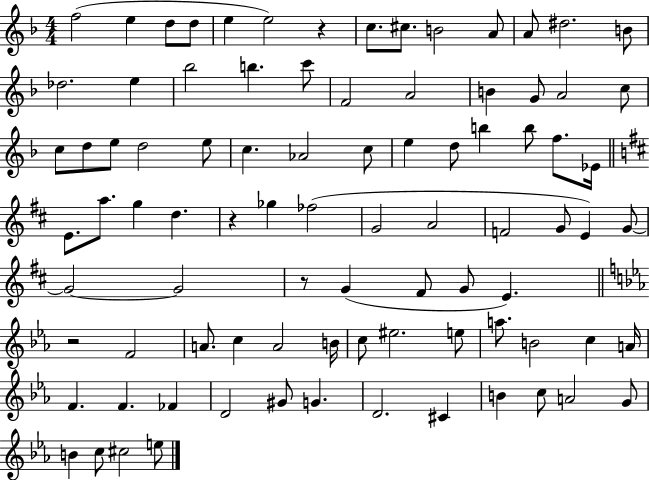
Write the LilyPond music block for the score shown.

{
  \clef treble
  \numericTimeSignature
  \time 4/4
  \key f \major
  f''2( e''4 d''8 d''8 | e''4 e''2) r4 | c''8. cis''8. b'2 a'8 | a'8 dis''2. b'8 | \break des''2. e''4 | bes''2 b''4. c'''8 | f'2 a'2 | b'4 g'8 a'2 c''8 | \break c''8 d''8 e''8 d''2 e''8 | c''4. aes'2 c''8 | e''4 d''8 b''4 b''8 f''8. ees'16 | \bar "||" \break \key b \minor e'8. a''8. g''4 d''4. | r4 ges''4 fes''2( | g'2 a'2 | f'2 g'8 e'4) g'8~ | \break g'2~ g'2 | r8 g'4( fis'8 g'8 e'4.) | \bar "||" \break \key c \minor r2 f'2 | a'8. c''4 a'2 b'16 | c''8 eis''2. e''8 | a''8. b'2 c''4 a'16 | \break f'4. f'4. fes'4 | d'2 gis'8 g'4. | d'2. cis'4 | b'4 c''8 a'2 g'8 | \break b'4 c''8 cis''2 e''8 | \bar "|."
}